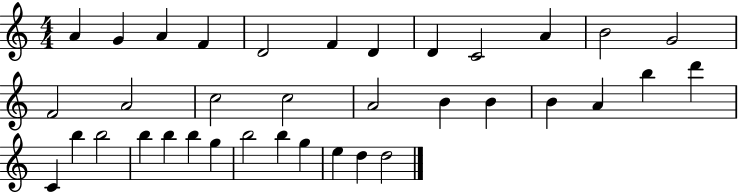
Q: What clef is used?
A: treble